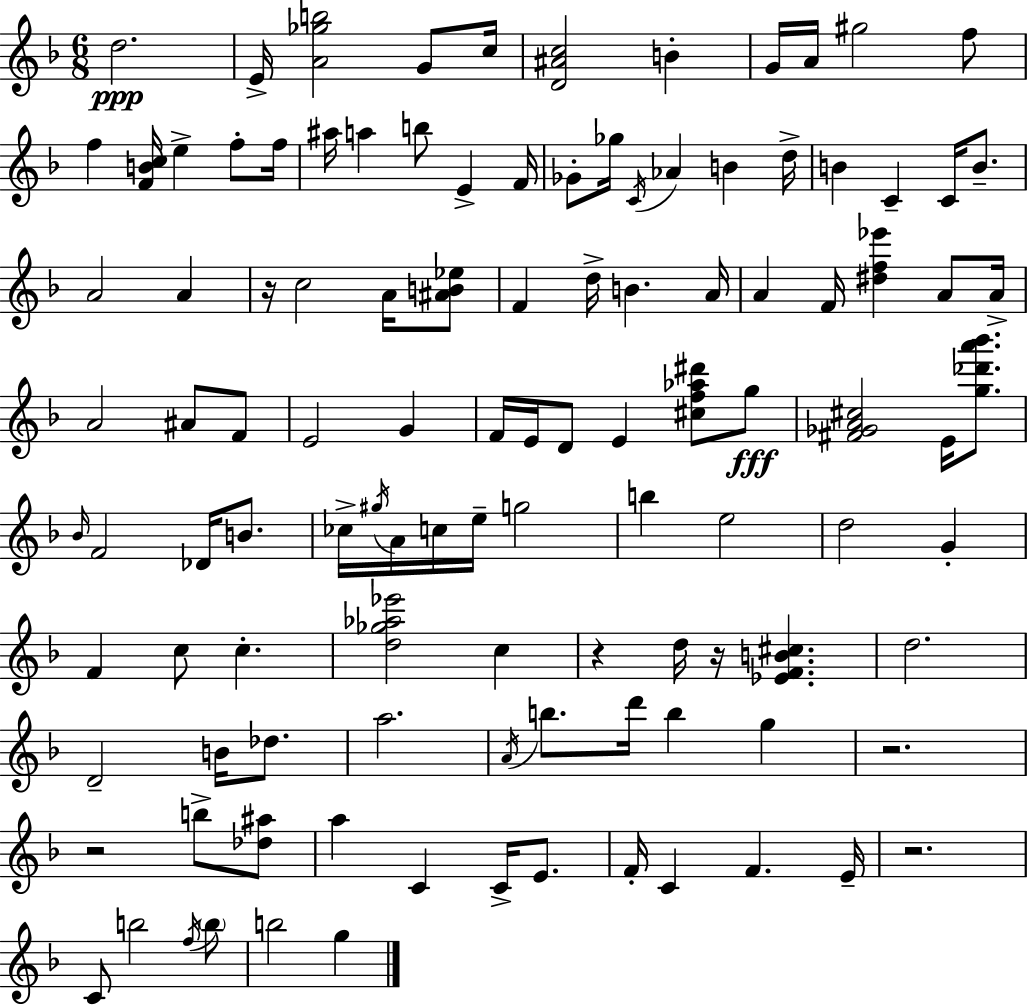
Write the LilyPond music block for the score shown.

{
  \clef treble
  \numericTimeSignature
  \time 6/8
  \key d \minor
  d''2.\ppp | e'16-> <a' ges'' b''>2 g'8 c''16 | <d' ais' c''>2 b'4-. | g'16 a'16 gis''2 f''8 | \break f''4 <f' b' c''>16 e''4-> f''8-. f''16 | ais''16 a''4 b''8 e'4-> f'16 | ges'8-. ges''16 \acciaccatura { c'16 } aes'4 b'4 d''16-> | b'4 c'4-- c'16 b'8.-- | \break a'2 a'4 | r16 c''2 a'16 <ais' b' ees''>8 | f'4 d''16-> b'4. a'16 | a'4 f'16 <dis'' f'' ees'''>4 a'8 a'16-> | \break a'2 ais'8 f'8 | e'2 g'4 | f'16 e'16 d'8 e'4 <cis'' f'' aes'' dis'''>8 g''8\fff | <fis' ges' a' cis''>2 e'16 <g'' des''' a''' bes'''>8. | \break \grace { bes'16 } f'2 des'16 b'8. | ces''16-> \acciaccatura { gis''16 } a'16 c''16 e''16-- g''2 | b''4 e''2 | d''2 g'4-. | \break f'4 c''8 c''4.-. | <d'' ges'' aes'' ees'''>2 c''4 | r4 d''16 r16 <ees' f' b' cis''>4. | d''2. | \break d'2-- b'16 des''8. | a''2. | \acciaccatura { a'16 } b''8. d'''16 b''4 g''4 | r2. | \break r2 b''8-> <des'' ais''>8 | a''4 c'4 c'16-> e'8. | f'16-. c'4 f'4. e'16-- | r2. | \break c'8 b''2 \acciaccatura { f''16 } \parenthesize b''8 | b''2 g''4 | \bar "|."
}